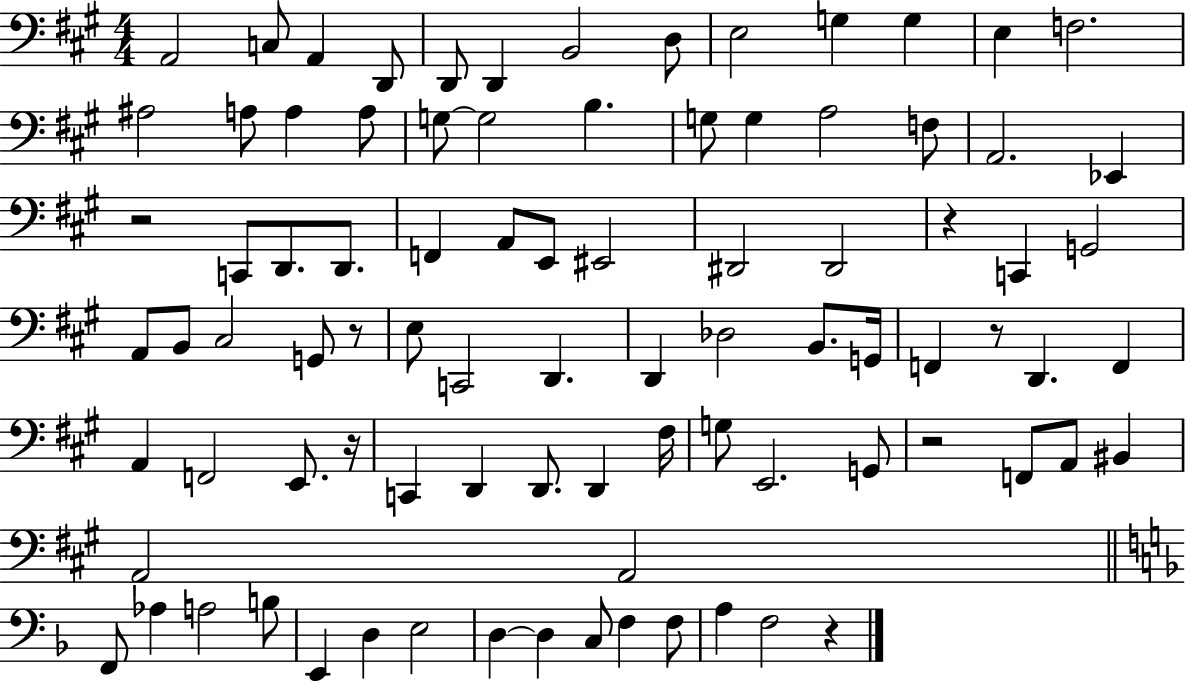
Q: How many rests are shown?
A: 7